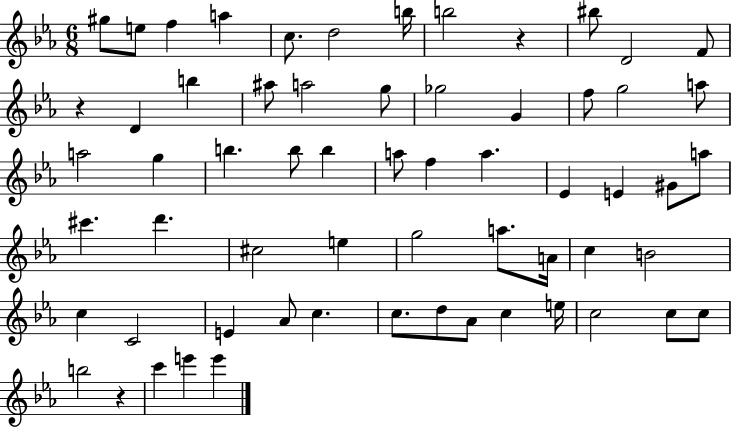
X:1
T:
M:6/8
L:1/8
K:Eb
^g =e f2 =a2 | c3/2 d4 =b/2 | =b4 z2 | ^b D4 F |
z2 D2 =b2 | ^a =a4 g | _g4 =G2 | f g4 =a |
=a4 g2 | =b3 =b =b2 | =a f2 =a3 | E2 =E2 ^G =a |
^c'3 d'3 | ^c4 =e2 | g4 =a3/2 =A/2 | c2 =B4 |
c2 C4 | =E2 A c3 | c3/2 d A c2 =e/2 | c4 c c |
=b4 z2 | c'2 =e'2 =e'2 |]